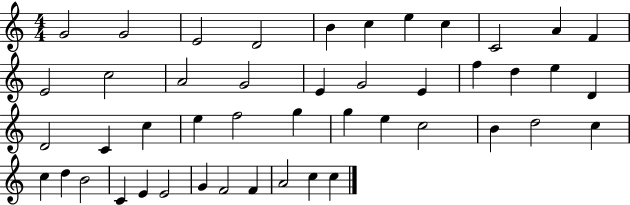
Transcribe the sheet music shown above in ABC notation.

X:1
T:
M:4/4
L:1/8
K:C
G4 G4 | E4 D4 | B2 c2 e2 c2 | C4 A2 F2 |
E4 c4 | A4 G4 | E2 G4 E2 | f2 d2 e2 D2 |
D4 C2 c2 | e2 f4 g2 | g2 e2 c4 | B2 d4 c2 |
c2 d2 B4 | C2 E2 E4 | G2 F4 F2 | A4 c2 c2 |]